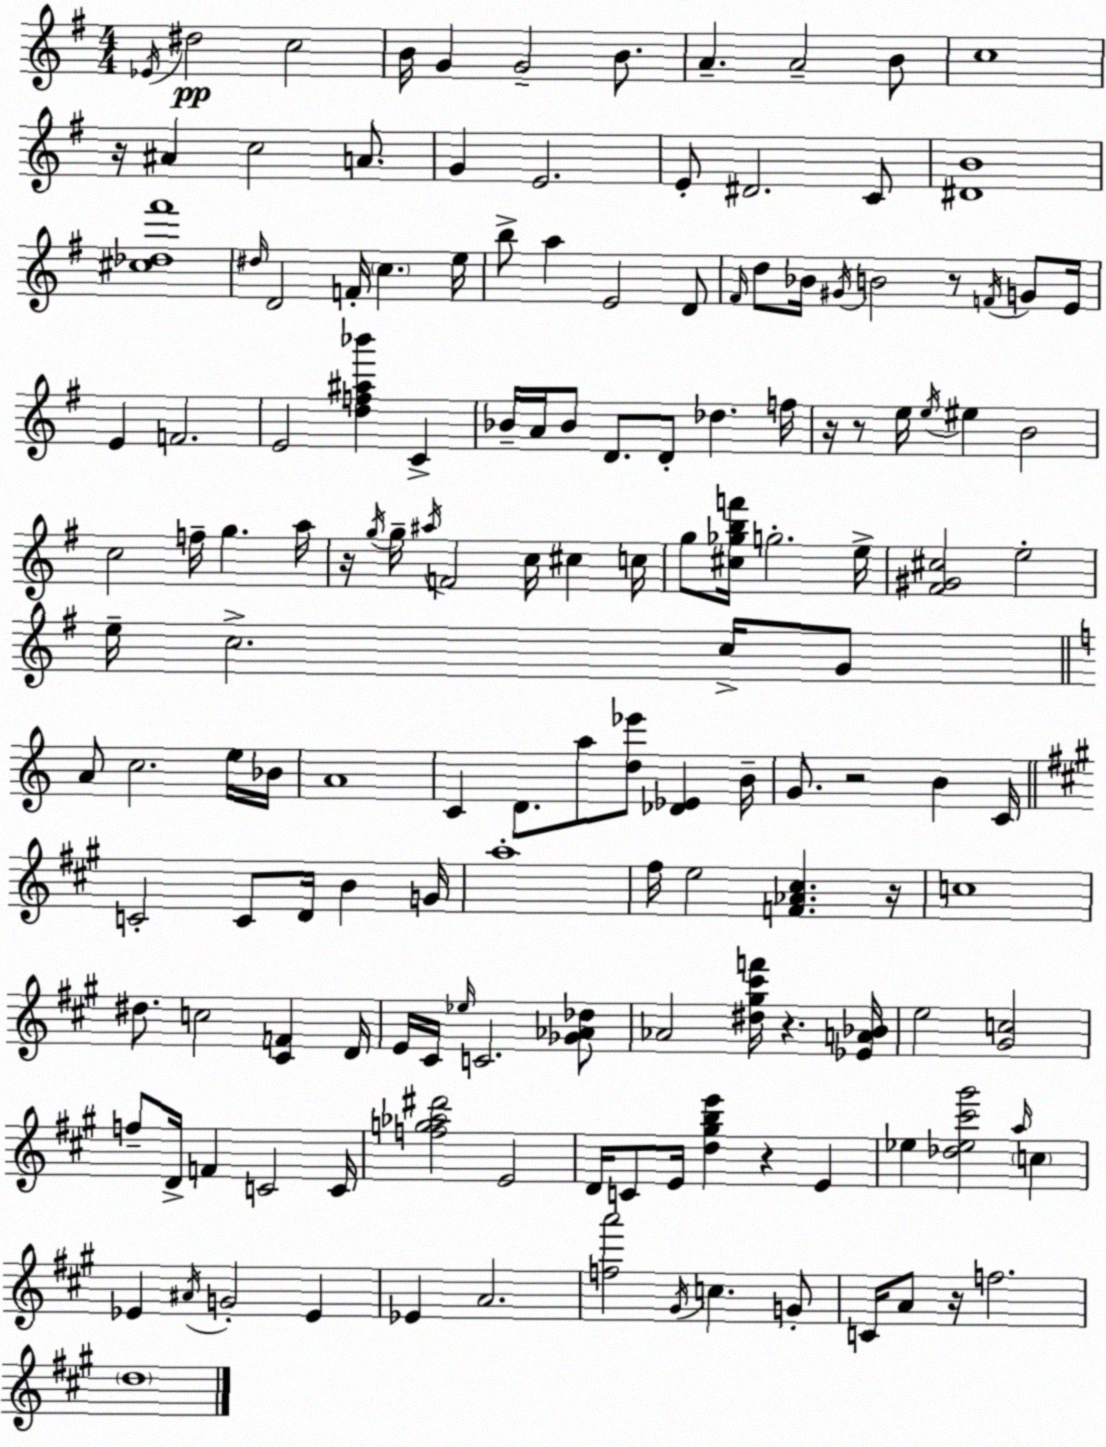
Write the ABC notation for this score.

X:1
T:
M:4/4
L:1/8
K:Em
{/_E/2} !pp!^d4 c4 | B/2 G2 !tenuto!G4 B3/2 | !tenuto!A3 !tenuto!A4 B | c8 |
z/2 ^A2 c4 =A3/2 | G2 E6 | .E ^D6 C | [^DB]8 |
[^c_df']8 | {^d/2} =D4 .=F/2 c3 e/2 | !accent!b a2 E4 D | {F/2} d _B/2 {/^G/2} =B4 z {/=F/2} =G E/2 |
E2 =F6 | E4 [d=f^a_b']2 !accent!C2 | !tenuto!_B/2 A/2 _B D3/2 .D _d3 =f/2 | z/2 z e/2 {/e/2} ^e2 B4 |
c4 !tenuto!=f/2 g3 a/2 | z/2 {/g/2} !tenuto!g/2 {/^a/2} =F4 c/2 ^c2 =c/2 | g [^c_gb=f']/2 .=g6 !accent!e/2 | [F^G^c]4 .e4 |
!tenuto!e/2 !accent!c6 !accent!c/2 G ||
K:C
A c6 e/2 _B/2 | A8 | C2 D3/2 a [d_e'] [_D_E]2 !tenuto!B/2 | G3/2 z4 B2 C/2 ||
K:A
.=C4 =C D/2 B2 =G/2 | .a8 | f/2 e4 [=F_Ac]3 z/2 | =c8 |
^d3/2 =c4 [^C=F]2 =D/2 | E/2 C/2 {_e/2} =C6 [_G_A_d] | _A4 [^dgc'=f']/2 z3 [_E=A_B]/2 | e4 [G=c]4 |
!tenuto!=f !accent!D/2 =F2 =C4 =C/2 | [=f=g_a^d']4 E4 | D/2 =C E/2 [dgbe']2 z2 E2 | _e2 [_d_ec'g']4 {a/2} =c2 |
_E2 {/^A/2} .=G4 _E2 | _E2 A6 | [=fa']4 {/G/2} =c3 .=G | =C/2 A z/2 =f6 |
d8 |]